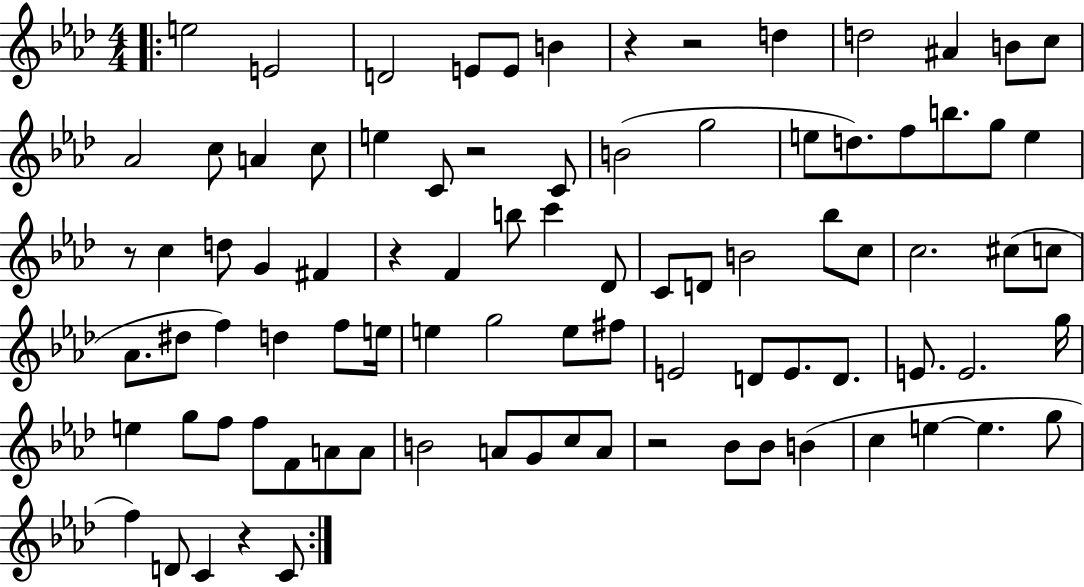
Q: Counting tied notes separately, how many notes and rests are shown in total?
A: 89